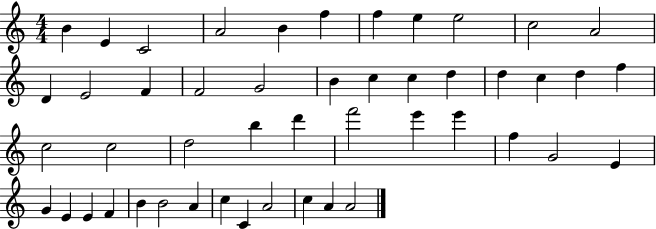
B4/q E4/q C4/h A4/h B4/q F5/q F5/q E5/q E5/h C5/h A4/h D4/q E4/h F4/q F4/h G4/h B4/q C5/q C5/q D5/q D5/q C5/q D5/q F5/q C5/h C5/h D5/h B5/q D6/q F6/h E6/q E6/q F5/q G4/h E4/q G4/q E4/q E4/q F4/q B4/q B4/h A4/q C5/q C4/q A4/h C5/q A4/q A4/h